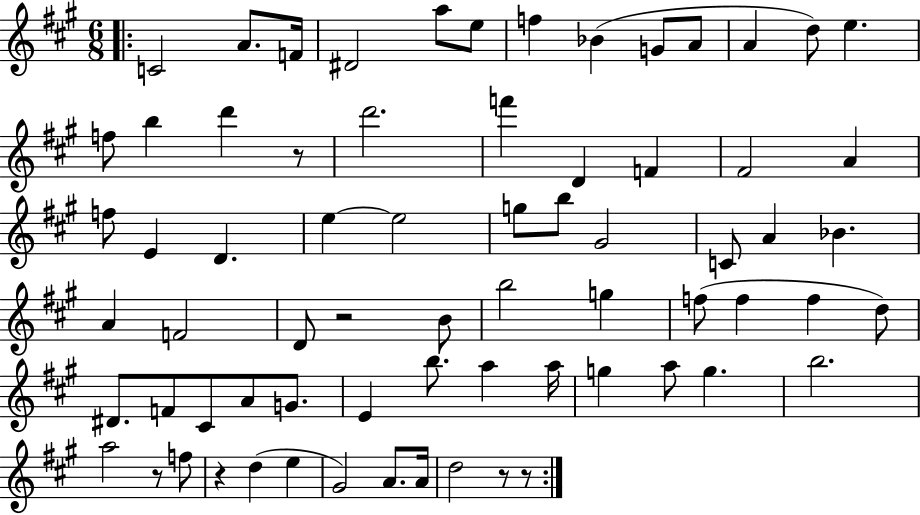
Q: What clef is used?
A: treble